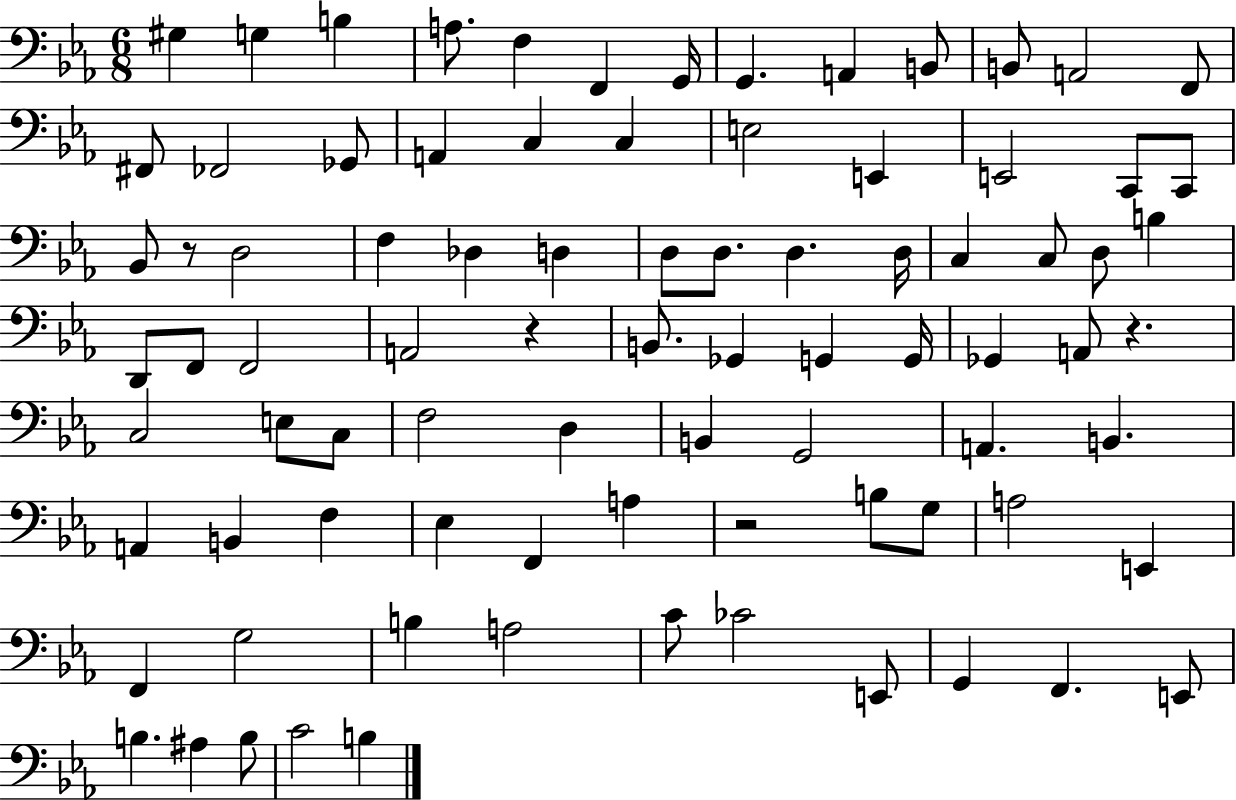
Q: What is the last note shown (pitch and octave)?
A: B3